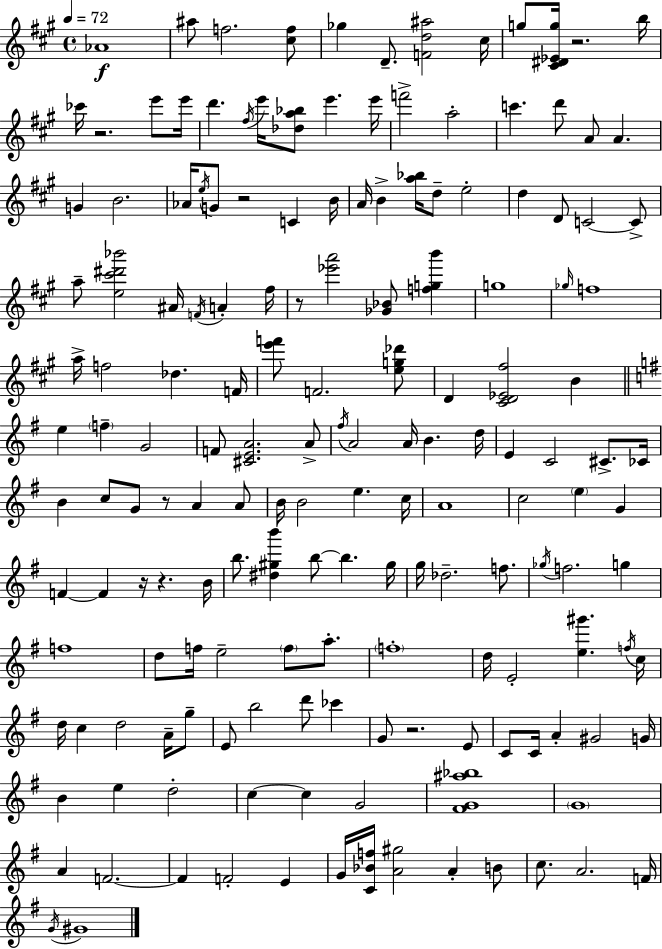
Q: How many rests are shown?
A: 8